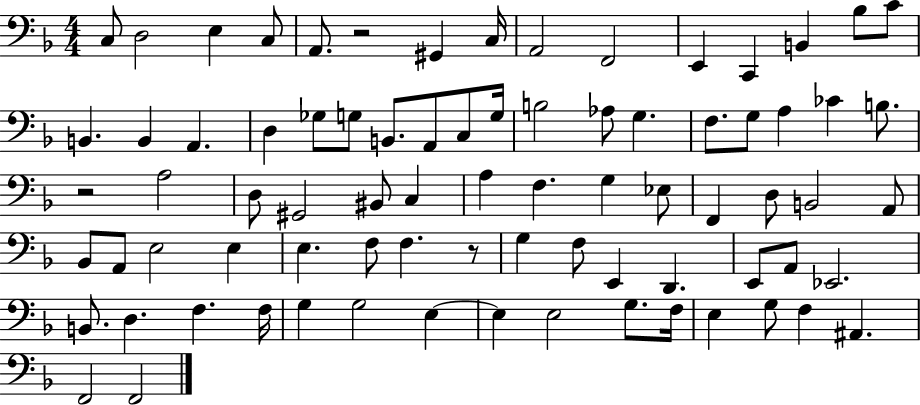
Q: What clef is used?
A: bass